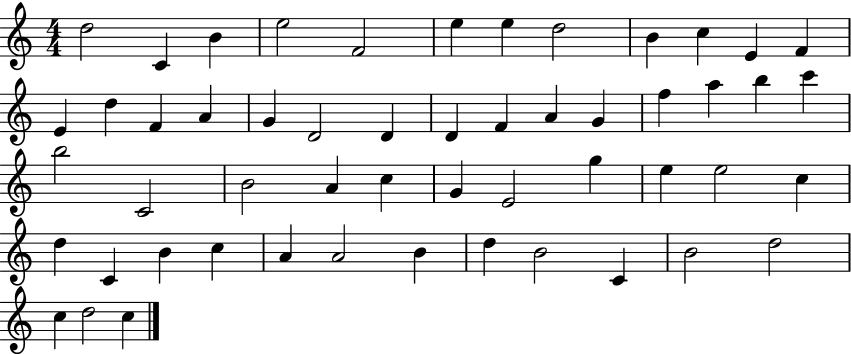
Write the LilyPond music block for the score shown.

{
  \clef treble
  \numericTimeSignature
  \time 4/4
  \key c \major
  d''2 c'4 b'4 | e''2 f'2 | e''4 e''4 d''2 | b'4 c''4 e'4 f'4 | \break e'4 d''4 f'4 a'4 | g'4 d'2 d'4 | d'4 f'4 a'4 g'4 | f''4 a''4 b''4 c'''4 | \break b''2 c'2 | b'2 a'4 c''4 | g'4 e'2 g''4 | e''4 e''2 c''4 | \break d''4 c'4 b'4 c''4 | a'4 a'2 b'4 | d''4 b'2 c'4 | b'2 d''2 | \break c''4 d''2 c''4 | \bar "|."
}